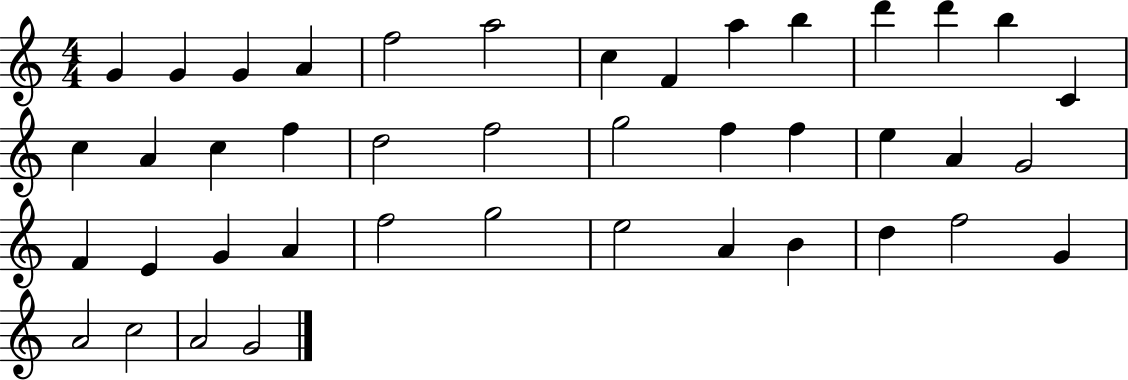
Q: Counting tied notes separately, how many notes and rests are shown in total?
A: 42